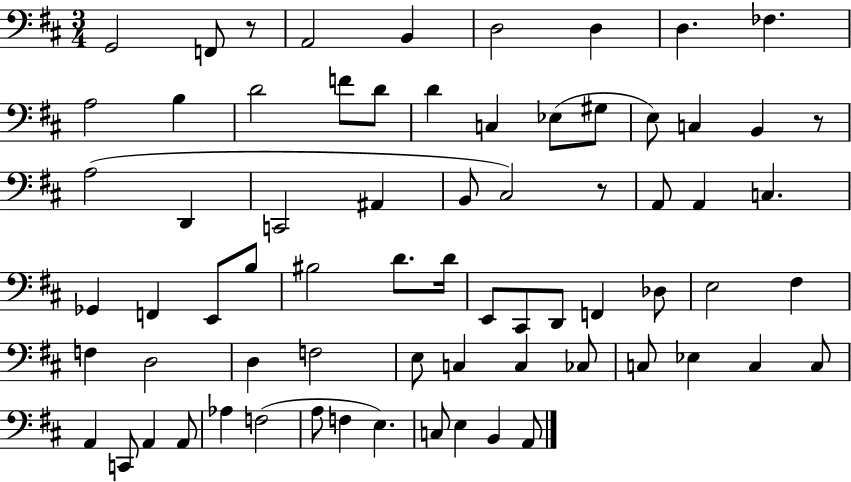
G2/h F2/e R/e A2/h B2/q D3/h D3/q D3/q. Fb3/q. A3/h B3/q D4/h F4/e D4/e D4/q C3/q Eb3/e G#3/e E3/e C3/q B2/q R/e A3/h D2/q C2/h A#2/q B2/e C#3/h R/e A2/e A2/q C3/q. Gb2/q F2/q E2/e B3/e B#3/h D4/e. D4/s E2/e C#2/e D2/e F2/q Db3/e E3/h F#3/q F3/q D3/h D3/q F3/h E3/e C3/q C3/q Cb3/e C3/e Eb3/q C3/q C3/e A2/q C2/e A2/q A2/e Ab3/q F3/h A3/e F3/q E3/q. C3/e E3/q B2/q A2/e